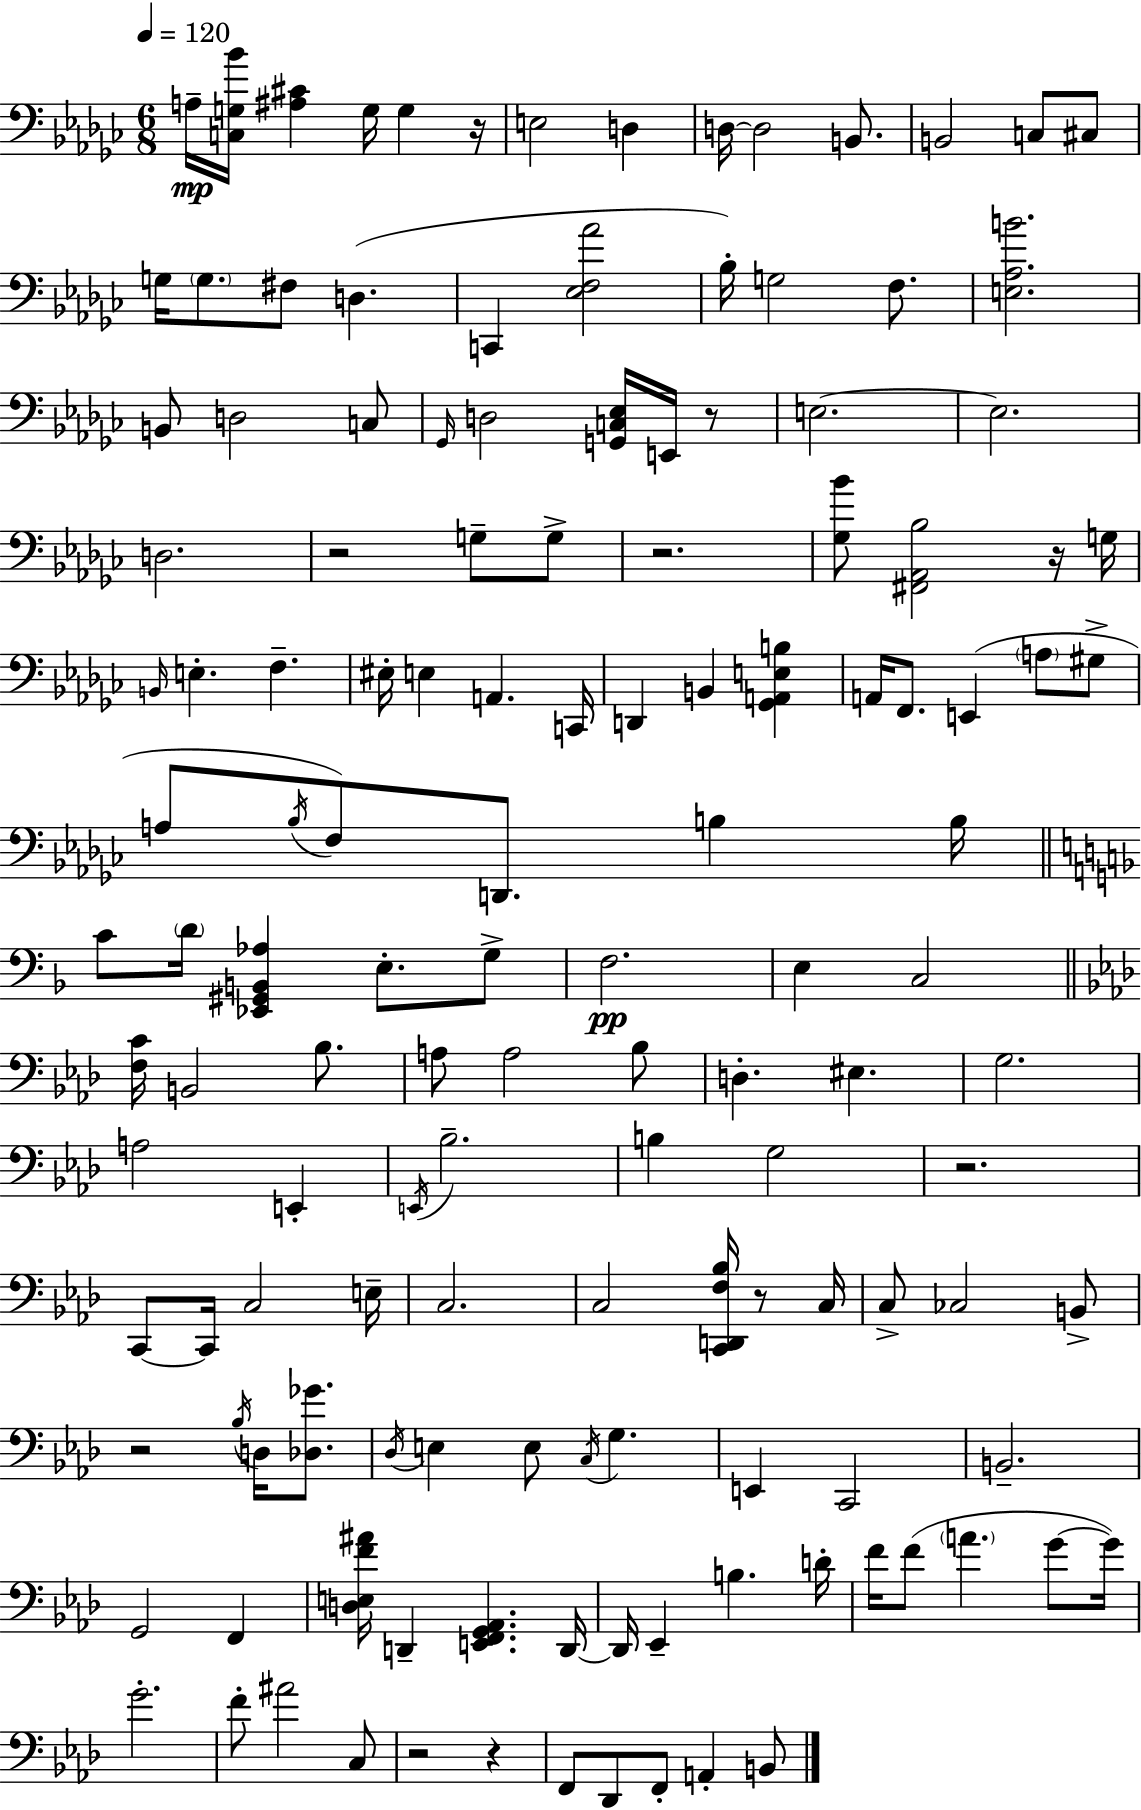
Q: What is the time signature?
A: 6/8